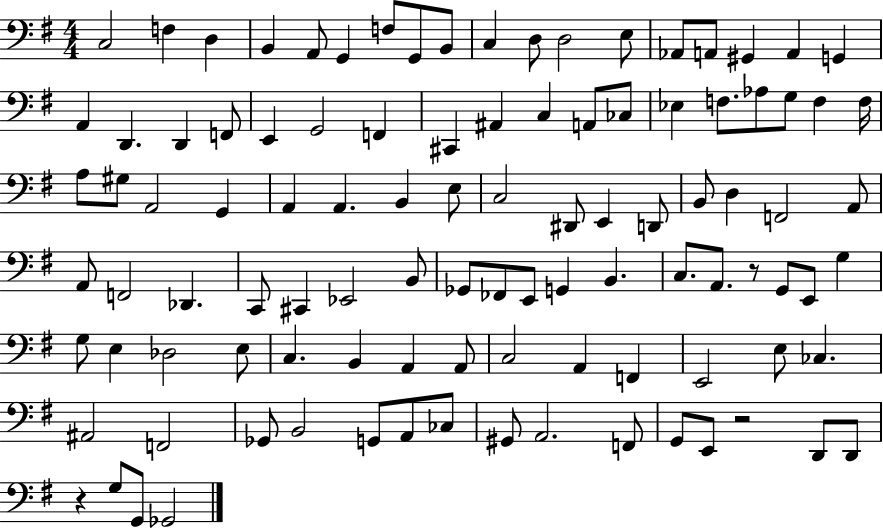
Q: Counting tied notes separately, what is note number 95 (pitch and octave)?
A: E2